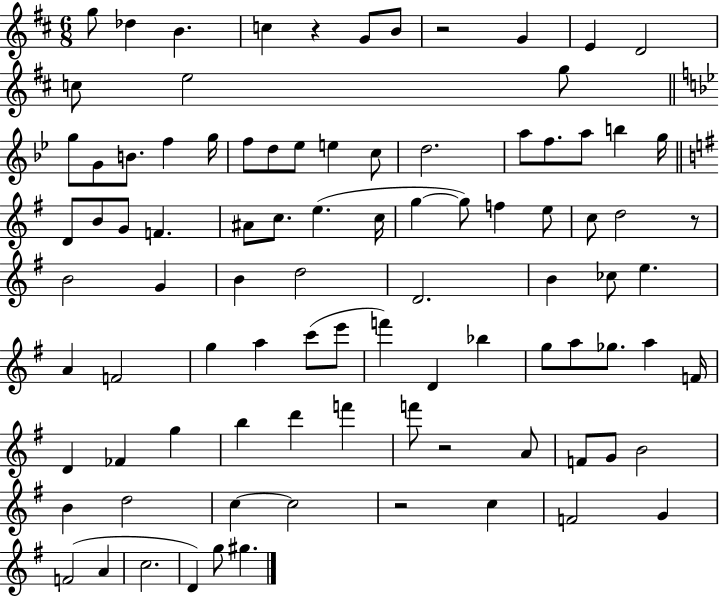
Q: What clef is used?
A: treble